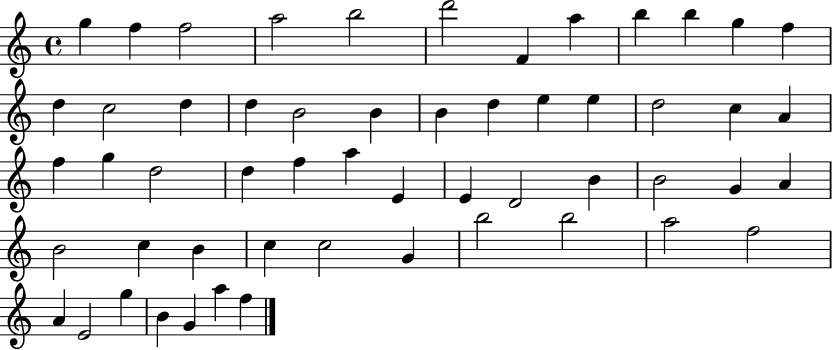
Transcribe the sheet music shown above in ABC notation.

X:1
T:
M:C
L:1/8
K:C
g2 f2 f4 | a4 b4 | d'4 F2 a2 | b2 b2 g2 f2 |
d2 c4 d2 | d2 B4 B2 | B2 d2 e2 e2 | d4 c2 A2 |
f2 g2 d4 | d2 f2 a2 E2 | E2 D4 B2 | B4 G2 A2 |
B4 c2 B2 | c2 c4 G2 | b4 b4 | a4 f4 |
A2 E4 g2 | B2 G2 a2 f2 |]